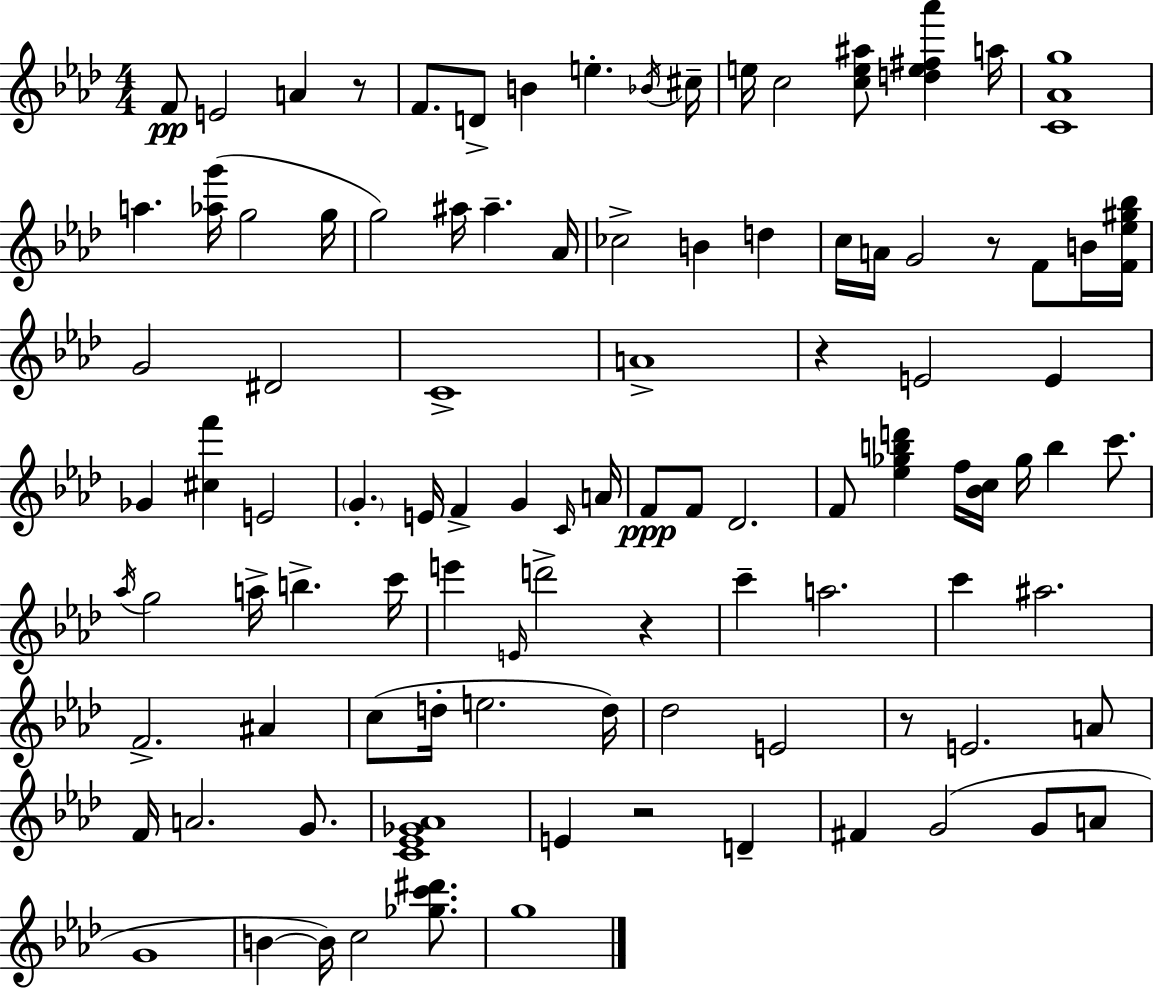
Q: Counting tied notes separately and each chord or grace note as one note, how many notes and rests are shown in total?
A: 101